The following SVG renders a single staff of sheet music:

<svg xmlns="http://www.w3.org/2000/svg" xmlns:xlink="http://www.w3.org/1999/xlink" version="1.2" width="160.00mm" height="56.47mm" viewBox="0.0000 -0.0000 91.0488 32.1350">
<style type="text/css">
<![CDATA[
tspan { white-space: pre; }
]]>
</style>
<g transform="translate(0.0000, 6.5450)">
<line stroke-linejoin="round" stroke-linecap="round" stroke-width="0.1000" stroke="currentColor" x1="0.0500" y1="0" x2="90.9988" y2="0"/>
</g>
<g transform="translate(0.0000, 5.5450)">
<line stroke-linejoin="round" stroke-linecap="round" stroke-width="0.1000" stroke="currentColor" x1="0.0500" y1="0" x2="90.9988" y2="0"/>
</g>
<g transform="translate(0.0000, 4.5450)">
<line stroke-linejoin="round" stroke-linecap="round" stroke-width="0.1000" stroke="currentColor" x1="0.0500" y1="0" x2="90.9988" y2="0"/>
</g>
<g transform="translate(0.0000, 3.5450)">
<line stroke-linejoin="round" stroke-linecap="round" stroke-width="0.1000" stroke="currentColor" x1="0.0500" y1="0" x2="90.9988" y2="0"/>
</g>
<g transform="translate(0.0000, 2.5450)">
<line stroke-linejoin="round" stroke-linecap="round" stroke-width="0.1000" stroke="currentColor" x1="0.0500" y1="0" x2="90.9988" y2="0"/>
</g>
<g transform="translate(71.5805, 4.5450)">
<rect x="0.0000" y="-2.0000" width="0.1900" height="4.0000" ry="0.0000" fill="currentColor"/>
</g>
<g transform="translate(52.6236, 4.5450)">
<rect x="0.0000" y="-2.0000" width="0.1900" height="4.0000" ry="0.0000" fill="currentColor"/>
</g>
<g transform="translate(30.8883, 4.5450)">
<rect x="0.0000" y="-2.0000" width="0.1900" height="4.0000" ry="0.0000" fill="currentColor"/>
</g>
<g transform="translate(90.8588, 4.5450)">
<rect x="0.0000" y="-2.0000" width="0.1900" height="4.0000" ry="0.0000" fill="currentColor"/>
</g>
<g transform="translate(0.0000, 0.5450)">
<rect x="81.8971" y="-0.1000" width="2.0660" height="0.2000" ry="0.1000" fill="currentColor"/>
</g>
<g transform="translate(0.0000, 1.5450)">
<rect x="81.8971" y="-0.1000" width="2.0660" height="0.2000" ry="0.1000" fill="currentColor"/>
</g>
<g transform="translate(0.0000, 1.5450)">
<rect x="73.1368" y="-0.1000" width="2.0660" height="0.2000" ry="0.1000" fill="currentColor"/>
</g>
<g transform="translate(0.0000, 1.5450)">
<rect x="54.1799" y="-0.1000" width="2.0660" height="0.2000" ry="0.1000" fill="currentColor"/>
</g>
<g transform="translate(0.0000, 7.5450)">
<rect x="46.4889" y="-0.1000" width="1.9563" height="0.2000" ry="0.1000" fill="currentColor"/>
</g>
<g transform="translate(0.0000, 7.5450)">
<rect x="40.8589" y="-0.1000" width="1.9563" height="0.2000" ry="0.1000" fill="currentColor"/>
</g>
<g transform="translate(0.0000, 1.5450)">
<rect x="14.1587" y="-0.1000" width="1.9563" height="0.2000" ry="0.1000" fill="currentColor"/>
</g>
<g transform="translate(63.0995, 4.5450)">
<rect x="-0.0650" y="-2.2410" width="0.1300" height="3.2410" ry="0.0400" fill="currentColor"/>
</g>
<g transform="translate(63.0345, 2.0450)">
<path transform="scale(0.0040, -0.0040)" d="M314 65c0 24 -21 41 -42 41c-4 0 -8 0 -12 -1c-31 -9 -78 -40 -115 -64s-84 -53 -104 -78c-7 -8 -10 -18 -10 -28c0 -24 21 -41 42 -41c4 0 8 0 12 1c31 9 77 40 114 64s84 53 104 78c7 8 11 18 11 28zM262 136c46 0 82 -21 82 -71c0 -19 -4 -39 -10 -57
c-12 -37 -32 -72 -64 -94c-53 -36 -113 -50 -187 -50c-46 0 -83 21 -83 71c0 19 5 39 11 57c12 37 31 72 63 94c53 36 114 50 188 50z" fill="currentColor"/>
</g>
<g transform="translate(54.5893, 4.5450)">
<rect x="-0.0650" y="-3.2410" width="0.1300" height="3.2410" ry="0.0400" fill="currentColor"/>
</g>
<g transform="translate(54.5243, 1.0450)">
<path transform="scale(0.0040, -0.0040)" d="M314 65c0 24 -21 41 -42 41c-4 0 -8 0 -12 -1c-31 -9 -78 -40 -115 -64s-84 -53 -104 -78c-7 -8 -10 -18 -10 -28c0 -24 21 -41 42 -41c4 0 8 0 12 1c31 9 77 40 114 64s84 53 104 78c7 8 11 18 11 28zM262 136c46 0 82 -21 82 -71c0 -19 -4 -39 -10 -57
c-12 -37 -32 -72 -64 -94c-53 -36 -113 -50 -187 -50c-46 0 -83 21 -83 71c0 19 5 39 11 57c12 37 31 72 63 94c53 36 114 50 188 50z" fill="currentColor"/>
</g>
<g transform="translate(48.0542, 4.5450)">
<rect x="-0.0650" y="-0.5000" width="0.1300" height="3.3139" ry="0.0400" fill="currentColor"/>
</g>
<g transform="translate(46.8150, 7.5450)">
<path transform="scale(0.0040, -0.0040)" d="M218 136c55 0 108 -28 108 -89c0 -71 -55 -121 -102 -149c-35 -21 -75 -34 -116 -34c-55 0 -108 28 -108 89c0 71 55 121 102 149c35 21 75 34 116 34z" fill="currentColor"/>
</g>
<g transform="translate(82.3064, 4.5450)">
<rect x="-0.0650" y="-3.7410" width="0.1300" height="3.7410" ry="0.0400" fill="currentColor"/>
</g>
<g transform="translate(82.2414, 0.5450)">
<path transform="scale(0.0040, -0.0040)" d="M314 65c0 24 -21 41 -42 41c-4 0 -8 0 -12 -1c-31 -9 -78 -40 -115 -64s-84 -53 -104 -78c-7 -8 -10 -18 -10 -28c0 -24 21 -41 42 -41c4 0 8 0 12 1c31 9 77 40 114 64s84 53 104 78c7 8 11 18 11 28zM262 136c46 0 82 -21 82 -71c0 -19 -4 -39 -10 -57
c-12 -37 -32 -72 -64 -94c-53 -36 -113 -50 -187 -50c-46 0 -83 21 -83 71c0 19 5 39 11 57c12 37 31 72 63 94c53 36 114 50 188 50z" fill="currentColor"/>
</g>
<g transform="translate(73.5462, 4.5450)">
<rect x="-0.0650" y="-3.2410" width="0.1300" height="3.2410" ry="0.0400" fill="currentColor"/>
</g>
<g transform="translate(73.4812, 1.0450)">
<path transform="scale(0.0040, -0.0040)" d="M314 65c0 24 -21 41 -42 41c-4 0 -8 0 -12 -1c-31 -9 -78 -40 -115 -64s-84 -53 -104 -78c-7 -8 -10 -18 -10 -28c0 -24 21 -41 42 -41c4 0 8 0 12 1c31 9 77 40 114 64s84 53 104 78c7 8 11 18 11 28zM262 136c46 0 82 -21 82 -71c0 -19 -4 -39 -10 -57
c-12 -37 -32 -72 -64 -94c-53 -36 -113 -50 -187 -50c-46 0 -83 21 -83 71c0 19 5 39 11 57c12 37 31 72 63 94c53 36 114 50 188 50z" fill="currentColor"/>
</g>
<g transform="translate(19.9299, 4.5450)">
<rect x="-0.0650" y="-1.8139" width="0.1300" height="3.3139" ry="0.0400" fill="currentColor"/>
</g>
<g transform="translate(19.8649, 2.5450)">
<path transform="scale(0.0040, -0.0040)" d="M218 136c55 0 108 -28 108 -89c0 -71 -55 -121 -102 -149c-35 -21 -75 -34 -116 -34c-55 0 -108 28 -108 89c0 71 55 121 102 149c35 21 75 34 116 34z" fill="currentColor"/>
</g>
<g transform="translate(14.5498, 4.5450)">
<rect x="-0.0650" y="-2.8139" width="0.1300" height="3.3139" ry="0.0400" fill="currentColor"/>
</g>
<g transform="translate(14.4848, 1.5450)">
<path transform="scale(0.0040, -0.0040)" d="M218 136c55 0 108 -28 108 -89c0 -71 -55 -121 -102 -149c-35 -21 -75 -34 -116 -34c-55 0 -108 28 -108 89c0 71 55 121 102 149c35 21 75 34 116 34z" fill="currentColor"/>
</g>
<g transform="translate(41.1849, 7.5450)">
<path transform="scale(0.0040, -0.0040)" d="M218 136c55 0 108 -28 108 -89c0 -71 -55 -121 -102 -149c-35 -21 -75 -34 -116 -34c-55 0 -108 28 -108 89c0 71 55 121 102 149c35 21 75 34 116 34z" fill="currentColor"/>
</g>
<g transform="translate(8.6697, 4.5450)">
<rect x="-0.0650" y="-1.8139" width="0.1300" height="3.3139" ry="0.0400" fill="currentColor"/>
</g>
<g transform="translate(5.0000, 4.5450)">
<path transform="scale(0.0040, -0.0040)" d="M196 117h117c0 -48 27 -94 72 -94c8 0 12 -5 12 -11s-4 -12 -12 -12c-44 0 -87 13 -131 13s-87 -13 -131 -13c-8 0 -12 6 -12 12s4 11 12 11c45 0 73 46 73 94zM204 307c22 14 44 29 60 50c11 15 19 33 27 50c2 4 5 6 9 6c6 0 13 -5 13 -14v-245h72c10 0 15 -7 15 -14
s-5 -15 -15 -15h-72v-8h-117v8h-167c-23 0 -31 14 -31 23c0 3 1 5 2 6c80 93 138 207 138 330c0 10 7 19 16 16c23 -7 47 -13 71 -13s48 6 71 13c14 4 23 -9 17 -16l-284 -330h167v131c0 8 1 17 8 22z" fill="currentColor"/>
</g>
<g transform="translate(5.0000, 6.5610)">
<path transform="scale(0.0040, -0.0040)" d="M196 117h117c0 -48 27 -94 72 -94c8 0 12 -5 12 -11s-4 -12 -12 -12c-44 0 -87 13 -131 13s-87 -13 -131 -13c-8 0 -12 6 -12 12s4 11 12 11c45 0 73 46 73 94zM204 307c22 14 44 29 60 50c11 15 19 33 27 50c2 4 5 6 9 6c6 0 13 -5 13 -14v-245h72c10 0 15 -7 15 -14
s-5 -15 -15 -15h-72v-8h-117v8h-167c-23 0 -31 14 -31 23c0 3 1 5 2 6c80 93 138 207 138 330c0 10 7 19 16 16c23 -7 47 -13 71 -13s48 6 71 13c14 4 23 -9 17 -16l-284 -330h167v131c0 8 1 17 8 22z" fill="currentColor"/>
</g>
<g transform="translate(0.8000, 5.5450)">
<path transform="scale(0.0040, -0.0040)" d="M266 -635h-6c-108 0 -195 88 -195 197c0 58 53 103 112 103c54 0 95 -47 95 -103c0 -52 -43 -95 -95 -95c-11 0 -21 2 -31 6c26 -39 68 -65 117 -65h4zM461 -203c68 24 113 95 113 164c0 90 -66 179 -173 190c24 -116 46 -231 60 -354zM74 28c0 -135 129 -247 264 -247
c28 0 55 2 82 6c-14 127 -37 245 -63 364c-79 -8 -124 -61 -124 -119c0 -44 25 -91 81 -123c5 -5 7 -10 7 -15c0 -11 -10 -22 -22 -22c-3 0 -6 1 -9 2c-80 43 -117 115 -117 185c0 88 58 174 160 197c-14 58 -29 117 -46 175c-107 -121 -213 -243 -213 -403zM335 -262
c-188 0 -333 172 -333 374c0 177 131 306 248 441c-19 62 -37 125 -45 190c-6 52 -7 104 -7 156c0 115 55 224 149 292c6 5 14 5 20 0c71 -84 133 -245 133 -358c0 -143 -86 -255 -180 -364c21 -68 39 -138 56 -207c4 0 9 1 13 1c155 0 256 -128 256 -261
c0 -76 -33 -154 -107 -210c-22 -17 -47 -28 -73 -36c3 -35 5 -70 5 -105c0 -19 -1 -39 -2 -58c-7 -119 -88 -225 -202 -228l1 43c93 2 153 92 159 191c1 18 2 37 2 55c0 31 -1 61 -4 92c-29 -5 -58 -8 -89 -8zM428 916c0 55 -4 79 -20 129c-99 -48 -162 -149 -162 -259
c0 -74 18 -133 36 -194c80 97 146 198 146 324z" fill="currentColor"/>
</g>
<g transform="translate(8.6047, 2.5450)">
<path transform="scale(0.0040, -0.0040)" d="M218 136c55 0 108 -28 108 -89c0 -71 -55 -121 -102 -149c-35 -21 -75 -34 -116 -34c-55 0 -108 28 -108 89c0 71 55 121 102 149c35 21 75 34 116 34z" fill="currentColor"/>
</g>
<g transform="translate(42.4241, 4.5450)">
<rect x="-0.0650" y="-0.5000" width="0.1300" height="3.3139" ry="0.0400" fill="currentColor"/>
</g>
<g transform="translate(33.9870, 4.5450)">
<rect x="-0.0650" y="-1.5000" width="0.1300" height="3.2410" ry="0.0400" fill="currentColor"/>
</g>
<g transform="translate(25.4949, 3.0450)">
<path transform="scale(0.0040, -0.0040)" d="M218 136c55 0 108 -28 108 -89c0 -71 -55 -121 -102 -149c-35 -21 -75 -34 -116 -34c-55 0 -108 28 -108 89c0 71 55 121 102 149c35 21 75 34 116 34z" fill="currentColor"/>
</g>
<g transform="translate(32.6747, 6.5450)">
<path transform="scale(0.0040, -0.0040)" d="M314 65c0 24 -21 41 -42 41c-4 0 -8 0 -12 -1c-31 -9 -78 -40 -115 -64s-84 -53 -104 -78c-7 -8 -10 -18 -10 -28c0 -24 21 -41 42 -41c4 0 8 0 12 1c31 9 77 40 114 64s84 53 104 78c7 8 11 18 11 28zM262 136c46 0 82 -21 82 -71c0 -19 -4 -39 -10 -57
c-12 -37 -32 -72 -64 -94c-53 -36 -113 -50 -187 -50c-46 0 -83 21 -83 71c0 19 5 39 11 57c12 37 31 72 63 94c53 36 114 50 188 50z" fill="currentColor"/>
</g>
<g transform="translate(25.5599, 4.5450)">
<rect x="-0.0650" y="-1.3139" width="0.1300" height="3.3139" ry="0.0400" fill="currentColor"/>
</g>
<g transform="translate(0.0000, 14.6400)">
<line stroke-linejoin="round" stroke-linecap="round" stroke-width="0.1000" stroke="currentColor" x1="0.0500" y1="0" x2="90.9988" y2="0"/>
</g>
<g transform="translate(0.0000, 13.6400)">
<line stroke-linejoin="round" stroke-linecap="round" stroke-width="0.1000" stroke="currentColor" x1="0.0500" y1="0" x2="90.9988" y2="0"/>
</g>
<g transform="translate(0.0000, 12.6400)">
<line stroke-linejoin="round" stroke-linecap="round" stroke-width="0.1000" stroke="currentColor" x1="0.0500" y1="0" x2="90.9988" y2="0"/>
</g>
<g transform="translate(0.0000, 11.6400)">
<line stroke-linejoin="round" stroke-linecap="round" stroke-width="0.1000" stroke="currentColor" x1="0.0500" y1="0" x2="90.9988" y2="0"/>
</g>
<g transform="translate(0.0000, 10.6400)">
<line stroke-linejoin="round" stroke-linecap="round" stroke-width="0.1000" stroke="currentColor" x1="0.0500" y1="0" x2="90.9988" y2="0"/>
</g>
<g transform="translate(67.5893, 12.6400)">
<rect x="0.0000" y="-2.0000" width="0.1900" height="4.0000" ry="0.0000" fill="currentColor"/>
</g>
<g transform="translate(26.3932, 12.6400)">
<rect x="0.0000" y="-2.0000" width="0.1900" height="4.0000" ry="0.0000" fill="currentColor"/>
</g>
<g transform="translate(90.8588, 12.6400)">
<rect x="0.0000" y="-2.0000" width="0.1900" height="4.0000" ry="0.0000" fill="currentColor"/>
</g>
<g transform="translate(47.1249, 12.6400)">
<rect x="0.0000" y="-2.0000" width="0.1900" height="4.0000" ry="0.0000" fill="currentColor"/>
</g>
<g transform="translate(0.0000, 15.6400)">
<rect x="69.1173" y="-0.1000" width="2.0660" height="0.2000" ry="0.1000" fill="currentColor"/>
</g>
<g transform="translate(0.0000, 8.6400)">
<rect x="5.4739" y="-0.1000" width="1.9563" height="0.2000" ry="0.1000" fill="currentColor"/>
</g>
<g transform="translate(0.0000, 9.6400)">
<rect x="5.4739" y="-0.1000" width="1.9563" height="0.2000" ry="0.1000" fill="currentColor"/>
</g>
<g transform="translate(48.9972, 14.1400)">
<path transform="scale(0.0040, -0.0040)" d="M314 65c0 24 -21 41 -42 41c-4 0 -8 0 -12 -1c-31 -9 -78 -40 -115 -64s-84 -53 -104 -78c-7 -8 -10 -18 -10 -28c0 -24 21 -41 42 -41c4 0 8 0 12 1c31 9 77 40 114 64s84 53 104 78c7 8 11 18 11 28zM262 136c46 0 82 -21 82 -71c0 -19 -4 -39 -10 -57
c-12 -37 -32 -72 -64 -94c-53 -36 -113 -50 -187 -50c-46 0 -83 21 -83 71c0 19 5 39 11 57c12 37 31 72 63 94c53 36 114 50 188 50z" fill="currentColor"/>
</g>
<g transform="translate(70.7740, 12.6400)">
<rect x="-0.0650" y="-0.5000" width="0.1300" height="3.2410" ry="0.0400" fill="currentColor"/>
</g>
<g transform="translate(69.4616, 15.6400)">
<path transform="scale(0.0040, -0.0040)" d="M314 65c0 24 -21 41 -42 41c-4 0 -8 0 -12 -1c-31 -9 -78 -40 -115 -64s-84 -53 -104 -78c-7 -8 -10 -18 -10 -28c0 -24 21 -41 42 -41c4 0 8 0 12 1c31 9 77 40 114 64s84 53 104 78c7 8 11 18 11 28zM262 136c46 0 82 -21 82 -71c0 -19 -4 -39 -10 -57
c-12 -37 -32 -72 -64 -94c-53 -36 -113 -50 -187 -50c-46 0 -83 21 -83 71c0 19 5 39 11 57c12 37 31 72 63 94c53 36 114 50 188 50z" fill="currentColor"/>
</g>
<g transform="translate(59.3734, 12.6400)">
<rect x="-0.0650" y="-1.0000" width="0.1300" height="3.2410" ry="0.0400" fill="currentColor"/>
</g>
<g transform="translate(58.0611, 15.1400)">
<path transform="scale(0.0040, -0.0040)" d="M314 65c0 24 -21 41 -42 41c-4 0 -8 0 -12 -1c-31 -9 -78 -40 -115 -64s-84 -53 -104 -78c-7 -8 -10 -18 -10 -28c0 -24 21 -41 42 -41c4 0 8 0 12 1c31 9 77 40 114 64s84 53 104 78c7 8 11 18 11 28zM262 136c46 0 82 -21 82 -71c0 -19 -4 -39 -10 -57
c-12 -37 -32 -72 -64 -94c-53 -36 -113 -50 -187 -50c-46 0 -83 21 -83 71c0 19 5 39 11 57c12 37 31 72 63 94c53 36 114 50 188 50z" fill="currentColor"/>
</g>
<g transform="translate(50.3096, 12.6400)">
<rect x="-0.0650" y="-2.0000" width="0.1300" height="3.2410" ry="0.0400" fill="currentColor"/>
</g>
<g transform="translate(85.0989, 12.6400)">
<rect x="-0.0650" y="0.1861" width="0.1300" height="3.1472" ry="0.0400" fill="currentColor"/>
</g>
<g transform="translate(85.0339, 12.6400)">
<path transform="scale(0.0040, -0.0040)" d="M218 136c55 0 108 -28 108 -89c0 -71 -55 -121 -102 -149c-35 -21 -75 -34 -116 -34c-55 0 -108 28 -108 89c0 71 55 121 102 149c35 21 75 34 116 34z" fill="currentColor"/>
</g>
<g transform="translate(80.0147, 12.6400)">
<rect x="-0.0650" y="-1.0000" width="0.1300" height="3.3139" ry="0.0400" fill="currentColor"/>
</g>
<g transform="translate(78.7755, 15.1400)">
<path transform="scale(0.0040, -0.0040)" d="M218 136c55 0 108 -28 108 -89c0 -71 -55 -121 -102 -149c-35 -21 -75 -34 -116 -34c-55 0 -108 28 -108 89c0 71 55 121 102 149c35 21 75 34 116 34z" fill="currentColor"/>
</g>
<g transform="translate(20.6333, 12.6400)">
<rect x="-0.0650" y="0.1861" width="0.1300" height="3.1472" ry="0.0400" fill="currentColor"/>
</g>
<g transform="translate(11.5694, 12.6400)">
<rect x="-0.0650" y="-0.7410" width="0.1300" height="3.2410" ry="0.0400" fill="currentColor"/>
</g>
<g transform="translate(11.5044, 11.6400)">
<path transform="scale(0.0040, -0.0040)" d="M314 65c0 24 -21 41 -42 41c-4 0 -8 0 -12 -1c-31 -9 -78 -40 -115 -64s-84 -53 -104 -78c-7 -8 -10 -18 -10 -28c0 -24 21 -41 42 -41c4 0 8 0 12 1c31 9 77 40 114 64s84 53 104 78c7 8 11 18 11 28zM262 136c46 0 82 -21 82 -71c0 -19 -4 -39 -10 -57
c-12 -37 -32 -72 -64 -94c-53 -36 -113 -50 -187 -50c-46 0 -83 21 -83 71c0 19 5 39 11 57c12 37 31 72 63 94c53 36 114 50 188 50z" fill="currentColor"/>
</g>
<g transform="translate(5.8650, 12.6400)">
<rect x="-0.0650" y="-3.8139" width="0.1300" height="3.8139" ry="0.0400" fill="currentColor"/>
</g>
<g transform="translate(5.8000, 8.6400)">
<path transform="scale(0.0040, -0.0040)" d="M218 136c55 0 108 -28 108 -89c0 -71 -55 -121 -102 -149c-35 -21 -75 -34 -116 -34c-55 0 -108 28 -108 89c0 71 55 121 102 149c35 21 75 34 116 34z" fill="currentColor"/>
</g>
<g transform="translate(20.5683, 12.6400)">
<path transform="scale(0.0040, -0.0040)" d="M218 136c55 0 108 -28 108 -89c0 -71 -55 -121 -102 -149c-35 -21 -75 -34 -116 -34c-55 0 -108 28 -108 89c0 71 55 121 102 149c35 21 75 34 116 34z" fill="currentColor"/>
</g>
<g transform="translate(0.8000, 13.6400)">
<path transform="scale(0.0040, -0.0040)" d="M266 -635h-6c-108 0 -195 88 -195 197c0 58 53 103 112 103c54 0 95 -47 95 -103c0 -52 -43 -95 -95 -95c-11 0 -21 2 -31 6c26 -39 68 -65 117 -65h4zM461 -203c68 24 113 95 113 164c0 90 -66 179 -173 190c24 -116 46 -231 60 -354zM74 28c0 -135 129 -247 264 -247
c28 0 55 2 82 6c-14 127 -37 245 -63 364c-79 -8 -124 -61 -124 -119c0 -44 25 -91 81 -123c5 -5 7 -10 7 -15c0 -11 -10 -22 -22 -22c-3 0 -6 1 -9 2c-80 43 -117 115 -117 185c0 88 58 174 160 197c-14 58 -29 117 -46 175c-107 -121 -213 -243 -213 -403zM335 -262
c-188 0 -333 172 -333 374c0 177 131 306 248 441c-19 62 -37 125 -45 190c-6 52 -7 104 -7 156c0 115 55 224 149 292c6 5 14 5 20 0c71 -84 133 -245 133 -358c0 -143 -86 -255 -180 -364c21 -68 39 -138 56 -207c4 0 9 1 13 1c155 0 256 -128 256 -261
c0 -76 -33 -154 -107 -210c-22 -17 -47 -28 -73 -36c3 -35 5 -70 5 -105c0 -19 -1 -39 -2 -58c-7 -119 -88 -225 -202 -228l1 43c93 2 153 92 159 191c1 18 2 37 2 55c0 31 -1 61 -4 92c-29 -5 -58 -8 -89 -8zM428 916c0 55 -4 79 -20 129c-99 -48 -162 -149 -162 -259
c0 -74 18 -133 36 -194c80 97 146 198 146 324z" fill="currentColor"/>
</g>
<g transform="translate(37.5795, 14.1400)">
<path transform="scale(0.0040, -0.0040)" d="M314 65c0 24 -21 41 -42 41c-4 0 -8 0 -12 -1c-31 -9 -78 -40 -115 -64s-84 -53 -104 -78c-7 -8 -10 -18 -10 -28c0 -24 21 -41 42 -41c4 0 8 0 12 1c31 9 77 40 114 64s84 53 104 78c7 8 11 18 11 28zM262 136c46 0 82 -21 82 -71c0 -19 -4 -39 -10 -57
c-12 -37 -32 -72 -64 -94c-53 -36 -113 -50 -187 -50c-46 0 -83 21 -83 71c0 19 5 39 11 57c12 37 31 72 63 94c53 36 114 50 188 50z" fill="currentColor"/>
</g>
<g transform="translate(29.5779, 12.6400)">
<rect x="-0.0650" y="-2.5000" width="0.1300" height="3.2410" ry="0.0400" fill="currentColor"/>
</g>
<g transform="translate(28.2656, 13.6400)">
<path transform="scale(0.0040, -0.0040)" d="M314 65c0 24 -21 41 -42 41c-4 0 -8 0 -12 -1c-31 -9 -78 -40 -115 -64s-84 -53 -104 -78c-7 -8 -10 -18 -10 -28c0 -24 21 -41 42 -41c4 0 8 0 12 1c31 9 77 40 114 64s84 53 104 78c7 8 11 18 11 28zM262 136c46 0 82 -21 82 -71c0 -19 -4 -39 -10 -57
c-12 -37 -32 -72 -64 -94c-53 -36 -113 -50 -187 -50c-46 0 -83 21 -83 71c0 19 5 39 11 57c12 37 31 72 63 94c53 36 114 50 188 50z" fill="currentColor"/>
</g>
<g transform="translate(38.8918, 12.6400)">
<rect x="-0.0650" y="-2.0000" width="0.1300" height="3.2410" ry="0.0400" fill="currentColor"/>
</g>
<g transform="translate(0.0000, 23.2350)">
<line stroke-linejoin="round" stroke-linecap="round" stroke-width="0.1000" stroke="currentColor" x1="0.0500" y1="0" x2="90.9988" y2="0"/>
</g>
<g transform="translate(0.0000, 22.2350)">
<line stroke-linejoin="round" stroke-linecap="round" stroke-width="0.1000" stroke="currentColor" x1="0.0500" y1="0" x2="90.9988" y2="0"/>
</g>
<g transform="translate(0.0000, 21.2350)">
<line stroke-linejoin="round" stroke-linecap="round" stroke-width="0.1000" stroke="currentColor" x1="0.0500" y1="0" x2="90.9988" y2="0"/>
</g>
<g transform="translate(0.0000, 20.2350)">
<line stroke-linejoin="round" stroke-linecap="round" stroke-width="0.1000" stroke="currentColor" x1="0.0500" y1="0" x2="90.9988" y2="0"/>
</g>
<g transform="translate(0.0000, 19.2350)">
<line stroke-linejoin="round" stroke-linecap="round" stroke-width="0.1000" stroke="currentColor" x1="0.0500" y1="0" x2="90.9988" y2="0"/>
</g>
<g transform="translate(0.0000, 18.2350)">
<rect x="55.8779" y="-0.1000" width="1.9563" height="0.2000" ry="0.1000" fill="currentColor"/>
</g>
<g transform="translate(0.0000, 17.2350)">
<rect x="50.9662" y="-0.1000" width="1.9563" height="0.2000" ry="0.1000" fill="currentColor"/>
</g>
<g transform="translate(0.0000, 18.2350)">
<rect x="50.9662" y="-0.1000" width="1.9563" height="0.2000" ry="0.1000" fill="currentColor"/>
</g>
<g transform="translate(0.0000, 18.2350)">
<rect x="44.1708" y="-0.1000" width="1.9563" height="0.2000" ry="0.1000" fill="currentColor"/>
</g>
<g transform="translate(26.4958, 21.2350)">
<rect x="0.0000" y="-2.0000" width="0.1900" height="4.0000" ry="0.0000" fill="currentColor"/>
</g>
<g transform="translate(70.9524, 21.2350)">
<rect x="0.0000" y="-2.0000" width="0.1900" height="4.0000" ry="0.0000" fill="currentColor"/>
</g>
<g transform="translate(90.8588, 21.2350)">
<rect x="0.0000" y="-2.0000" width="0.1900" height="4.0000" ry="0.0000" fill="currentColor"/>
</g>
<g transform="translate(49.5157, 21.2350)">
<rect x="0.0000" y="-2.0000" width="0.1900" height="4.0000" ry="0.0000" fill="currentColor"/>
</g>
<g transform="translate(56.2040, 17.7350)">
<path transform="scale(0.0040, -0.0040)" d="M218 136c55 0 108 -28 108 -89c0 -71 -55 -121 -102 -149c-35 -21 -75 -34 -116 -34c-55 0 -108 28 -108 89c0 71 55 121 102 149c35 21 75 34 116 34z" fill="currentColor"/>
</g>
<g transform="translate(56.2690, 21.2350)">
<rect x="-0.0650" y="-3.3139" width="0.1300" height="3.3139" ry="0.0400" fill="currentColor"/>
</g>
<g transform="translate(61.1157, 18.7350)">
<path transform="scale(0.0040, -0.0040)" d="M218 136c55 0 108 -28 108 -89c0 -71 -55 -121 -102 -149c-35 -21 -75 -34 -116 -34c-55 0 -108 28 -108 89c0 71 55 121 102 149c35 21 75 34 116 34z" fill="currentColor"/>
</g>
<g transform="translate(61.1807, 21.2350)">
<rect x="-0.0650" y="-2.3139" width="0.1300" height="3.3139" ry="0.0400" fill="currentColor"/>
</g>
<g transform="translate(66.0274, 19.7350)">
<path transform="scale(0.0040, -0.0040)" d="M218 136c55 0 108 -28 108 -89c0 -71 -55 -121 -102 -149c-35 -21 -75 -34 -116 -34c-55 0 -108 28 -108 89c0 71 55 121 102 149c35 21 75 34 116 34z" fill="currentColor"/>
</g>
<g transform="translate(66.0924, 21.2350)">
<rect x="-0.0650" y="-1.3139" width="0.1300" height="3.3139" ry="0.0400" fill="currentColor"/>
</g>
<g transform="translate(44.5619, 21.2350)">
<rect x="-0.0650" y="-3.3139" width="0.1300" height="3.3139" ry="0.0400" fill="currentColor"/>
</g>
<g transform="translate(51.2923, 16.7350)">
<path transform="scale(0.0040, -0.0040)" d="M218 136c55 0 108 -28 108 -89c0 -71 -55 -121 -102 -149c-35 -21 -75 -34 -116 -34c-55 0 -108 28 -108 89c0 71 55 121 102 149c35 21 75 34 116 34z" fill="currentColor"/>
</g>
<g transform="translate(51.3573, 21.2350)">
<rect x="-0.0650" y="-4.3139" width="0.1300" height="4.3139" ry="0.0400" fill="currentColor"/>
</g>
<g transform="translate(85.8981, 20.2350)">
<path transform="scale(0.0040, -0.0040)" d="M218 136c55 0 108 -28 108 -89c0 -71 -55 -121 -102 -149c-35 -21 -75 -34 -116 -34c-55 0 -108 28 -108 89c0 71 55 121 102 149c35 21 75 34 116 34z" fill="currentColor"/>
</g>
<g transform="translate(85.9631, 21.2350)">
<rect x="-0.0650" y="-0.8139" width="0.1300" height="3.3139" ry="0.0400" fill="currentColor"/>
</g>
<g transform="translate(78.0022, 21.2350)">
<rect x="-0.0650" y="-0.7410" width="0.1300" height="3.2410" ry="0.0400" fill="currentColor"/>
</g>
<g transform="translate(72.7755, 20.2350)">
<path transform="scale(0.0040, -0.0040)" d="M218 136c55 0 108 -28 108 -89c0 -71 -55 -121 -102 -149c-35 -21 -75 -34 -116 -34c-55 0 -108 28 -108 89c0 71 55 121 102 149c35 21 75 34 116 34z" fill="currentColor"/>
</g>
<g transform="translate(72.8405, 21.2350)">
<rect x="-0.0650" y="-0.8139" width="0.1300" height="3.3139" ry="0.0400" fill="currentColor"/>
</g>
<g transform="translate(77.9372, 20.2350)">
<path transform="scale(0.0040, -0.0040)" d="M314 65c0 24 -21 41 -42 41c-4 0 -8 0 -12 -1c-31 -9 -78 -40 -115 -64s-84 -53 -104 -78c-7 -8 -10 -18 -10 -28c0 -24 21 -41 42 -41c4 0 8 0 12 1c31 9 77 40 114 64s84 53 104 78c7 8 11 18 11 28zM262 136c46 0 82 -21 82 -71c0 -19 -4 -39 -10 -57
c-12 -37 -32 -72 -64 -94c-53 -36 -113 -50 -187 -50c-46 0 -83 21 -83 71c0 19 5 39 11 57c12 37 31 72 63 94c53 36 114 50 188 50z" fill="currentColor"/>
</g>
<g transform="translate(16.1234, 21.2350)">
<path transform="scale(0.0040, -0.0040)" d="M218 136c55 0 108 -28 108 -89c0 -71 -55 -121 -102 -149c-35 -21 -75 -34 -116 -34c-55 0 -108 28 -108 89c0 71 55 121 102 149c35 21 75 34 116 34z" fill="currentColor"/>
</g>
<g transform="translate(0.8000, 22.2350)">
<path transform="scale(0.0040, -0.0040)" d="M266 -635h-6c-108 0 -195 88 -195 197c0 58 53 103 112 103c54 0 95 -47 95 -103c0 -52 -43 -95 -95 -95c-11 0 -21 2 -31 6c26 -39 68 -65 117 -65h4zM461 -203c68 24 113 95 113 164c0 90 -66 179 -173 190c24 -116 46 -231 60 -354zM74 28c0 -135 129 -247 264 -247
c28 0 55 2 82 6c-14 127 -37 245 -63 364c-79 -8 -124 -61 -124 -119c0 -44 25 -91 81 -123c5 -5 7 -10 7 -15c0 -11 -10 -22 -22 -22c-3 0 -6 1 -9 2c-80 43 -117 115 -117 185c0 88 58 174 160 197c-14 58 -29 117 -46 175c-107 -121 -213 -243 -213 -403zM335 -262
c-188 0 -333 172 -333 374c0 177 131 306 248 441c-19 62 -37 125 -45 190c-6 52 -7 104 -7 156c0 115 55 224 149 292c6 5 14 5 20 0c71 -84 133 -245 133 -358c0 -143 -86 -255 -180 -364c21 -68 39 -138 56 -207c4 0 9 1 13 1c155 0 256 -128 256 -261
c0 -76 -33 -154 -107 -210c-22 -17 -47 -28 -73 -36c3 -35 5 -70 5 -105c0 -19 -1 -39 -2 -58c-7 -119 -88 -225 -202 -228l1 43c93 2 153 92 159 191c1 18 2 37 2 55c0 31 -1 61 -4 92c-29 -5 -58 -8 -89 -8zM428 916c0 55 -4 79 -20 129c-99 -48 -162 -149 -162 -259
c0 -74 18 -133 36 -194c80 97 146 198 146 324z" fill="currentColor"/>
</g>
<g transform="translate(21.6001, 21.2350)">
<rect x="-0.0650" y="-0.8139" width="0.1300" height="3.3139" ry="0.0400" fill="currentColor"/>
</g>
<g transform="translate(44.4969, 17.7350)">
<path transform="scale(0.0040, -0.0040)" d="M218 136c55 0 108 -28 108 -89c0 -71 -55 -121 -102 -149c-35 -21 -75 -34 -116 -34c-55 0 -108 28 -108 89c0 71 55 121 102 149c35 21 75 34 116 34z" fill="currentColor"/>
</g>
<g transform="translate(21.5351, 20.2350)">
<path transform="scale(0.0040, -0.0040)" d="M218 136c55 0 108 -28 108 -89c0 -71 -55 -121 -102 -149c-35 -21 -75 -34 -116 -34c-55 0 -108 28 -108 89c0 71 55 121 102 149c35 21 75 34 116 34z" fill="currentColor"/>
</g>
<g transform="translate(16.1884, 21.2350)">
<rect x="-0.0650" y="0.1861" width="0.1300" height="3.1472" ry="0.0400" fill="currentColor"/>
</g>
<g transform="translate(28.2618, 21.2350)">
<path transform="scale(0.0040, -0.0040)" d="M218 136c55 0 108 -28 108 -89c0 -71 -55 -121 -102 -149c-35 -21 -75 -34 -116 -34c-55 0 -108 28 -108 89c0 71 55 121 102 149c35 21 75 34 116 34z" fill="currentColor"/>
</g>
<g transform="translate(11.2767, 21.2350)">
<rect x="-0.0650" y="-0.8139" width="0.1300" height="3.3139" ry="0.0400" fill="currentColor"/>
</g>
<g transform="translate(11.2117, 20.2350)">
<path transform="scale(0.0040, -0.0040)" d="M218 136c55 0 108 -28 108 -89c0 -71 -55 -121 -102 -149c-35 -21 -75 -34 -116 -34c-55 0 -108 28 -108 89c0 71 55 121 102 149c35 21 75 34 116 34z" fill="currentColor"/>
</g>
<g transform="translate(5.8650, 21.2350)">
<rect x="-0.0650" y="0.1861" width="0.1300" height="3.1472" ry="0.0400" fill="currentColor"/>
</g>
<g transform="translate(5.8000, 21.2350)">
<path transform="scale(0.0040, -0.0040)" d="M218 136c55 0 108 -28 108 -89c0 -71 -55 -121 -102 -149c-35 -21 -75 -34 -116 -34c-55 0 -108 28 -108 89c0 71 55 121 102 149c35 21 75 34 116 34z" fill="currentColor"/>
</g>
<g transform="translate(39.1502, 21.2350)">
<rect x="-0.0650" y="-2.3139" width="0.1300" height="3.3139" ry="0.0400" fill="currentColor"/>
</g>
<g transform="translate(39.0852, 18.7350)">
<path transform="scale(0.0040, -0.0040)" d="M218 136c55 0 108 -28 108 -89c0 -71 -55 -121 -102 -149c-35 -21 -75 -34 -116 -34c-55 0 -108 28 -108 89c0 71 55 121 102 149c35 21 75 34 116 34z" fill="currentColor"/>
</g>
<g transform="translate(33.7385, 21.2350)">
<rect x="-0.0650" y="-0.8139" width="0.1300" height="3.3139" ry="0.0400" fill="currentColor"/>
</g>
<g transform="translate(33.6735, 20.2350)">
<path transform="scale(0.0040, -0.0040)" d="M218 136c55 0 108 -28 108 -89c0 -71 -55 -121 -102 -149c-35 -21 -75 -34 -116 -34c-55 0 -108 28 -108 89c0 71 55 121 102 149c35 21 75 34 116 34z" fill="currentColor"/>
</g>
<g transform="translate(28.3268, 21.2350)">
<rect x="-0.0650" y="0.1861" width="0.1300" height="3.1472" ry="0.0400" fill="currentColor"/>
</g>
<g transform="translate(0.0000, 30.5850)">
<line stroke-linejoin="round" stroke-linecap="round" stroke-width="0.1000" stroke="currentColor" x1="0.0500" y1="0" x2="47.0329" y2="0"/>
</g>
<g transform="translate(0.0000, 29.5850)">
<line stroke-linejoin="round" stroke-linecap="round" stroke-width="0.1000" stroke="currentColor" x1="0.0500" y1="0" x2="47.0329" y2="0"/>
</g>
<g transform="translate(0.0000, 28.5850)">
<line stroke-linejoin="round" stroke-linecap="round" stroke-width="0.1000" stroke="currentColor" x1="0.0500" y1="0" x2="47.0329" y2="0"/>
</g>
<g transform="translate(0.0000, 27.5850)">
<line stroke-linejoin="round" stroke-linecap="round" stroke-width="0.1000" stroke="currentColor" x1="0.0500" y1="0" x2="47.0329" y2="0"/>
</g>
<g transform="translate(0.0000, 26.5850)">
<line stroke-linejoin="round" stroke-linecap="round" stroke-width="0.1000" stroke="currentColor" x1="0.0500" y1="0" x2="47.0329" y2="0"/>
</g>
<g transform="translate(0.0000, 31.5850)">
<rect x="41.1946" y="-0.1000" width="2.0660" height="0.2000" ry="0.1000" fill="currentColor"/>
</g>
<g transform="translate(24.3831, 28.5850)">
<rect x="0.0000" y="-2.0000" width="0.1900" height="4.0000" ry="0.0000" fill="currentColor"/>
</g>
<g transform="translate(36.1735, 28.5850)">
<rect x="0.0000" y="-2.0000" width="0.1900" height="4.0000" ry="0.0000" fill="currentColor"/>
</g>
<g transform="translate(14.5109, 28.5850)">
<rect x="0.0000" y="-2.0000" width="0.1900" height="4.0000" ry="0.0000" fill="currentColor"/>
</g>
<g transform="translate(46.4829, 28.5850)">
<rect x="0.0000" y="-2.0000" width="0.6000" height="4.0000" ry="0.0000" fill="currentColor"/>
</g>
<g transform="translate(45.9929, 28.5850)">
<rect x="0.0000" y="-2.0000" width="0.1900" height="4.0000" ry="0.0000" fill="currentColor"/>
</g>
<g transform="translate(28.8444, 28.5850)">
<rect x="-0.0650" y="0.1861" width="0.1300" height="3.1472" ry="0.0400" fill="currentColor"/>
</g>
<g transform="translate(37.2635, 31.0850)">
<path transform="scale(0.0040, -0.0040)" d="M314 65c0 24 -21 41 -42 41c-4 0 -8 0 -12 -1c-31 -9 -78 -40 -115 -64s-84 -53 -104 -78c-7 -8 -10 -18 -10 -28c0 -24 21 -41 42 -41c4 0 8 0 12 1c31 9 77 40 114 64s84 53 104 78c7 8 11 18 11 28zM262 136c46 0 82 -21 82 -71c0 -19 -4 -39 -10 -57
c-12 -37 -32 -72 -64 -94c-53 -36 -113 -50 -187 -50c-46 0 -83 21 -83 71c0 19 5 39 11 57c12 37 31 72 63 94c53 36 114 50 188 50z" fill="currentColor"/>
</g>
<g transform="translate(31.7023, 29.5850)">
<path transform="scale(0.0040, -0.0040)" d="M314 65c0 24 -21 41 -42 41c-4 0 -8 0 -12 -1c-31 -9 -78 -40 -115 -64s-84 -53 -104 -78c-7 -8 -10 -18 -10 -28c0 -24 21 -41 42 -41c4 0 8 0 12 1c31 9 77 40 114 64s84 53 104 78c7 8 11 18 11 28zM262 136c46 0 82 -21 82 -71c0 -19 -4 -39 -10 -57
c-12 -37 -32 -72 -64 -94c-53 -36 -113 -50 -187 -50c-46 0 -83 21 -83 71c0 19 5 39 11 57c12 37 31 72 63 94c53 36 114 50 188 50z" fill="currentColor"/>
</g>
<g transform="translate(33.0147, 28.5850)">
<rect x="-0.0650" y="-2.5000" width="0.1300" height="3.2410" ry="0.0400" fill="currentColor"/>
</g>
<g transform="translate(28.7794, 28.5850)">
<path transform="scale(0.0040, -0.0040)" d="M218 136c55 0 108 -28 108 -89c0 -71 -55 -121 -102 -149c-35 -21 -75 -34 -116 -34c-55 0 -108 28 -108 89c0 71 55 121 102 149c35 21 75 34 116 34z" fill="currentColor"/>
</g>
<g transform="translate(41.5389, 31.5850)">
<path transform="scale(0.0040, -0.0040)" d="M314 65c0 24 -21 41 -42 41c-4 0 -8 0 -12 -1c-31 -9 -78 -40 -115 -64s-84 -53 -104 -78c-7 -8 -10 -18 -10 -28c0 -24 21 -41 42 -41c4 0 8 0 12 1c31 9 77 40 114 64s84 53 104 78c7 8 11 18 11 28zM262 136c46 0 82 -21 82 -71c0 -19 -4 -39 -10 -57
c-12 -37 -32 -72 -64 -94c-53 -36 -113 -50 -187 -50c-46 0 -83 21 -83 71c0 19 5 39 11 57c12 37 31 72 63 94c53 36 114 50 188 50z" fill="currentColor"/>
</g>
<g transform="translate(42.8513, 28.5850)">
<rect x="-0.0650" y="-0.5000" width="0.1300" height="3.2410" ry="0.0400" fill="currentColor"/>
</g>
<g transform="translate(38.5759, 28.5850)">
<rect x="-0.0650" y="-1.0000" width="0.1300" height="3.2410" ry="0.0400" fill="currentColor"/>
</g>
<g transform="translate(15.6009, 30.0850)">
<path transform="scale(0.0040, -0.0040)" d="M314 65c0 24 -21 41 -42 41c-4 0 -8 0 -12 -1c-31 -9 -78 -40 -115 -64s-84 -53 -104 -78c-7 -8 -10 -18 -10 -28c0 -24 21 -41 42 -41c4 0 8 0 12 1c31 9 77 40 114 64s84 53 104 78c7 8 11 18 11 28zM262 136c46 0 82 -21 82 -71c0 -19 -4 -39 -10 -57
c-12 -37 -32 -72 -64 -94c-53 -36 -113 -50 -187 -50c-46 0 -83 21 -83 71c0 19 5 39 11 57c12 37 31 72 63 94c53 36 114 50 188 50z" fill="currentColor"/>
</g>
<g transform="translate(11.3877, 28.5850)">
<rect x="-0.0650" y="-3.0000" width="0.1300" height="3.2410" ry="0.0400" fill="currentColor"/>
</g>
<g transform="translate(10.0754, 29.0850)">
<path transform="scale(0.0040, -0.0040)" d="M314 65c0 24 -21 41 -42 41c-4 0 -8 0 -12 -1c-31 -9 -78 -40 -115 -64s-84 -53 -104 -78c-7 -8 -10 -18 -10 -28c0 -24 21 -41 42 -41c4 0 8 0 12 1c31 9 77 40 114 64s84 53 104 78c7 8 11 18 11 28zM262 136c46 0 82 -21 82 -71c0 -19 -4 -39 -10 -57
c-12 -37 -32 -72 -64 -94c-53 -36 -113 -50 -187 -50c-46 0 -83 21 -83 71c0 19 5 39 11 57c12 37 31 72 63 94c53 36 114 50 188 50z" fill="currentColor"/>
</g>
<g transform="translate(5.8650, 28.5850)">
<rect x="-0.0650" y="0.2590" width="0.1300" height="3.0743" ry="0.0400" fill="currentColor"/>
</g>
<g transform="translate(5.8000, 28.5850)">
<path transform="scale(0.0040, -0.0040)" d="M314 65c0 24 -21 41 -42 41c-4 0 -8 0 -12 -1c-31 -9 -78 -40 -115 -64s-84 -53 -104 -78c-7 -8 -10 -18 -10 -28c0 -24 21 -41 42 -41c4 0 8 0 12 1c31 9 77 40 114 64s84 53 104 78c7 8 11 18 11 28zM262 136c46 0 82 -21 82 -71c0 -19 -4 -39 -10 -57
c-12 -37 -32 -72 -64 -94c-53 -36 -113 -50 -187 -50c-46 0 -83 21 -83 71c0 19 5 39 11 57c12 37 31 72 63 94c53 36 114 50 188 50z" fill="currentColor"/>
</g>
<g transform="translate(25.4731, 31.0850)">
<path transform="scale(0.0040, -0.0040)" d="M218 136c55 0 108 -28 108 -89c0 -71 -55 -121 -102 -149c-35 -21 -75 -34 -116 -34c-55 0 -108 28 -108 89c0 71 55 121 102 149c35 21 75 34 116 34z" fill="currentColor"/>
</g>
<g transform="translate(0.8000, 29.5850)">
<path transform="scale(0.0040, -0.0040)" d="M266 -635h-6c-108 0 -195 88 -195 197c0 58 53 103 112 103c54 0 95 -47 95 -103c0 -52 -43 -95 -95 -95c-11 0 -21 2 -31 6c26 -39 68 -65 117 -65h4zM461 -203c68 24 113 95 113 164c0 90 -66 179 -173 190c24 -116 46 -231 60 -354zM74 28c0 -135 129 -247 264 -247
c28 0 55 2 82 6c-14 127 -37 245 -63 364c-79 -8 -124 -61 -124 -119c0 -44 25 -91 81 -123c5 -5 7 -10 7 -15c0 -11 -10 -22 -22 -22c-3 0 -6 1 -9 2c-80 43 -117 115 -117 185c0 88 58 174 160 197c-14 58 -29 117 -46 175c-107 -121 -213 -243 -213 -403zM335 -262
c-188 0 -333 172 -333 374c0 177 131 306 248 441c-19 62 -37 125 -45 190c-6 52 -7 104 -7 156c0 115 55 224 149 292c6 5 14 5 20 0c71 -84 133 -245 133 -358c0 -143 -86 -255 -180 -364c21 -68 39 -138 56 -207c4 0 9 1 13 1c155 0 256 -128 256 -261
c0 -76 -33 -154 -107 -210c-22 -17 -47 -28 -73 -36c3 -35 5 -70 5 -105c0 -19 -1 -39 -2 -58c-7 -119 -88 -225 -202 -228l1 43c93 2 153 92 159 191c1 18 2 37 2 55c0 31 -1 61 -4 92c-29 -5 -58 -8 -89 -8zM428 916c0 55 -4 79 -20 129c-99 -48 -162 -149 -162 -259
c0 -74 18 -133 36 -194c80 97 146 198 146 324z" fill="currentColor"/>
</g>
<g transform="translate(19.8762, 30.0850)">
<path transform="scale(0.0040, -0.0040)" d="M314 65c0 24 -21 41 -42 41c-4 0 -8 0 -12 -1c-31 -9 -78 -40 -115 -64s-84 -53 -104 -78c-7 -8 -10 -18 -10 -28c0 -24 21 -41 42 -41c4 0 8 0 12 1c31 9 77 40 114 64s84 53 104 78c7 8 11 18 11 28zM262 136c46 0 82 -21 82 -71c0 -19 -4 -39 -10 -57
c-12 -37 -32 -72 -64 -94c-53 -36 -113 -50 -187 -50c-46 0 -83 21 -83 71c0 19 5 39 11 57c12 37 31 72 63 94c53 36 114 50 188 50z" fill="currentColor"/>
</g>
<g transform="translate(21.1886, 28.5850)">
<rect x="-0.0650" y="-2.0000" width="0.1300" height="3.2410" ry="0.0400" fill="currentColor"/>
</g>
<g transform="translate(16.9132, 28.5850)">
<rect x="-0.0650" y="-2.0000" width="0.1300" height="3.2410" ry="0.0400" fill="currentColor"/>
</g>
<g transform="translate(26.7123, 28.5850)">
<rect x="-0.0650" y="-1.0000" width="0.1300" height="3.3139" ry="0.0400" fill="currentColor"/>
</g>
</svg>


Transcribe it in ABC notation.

X:1
T:
M:4/4
L:1/8
K:C
f2 a2 f2 e2 | E4 C2 C2 | b4 g4 | b4 c'4 |
c'2 d4 B2 | G4 F4 | F4 D4 | C4 D2 B2 |
B2 d2 B2 d2 | B2 d2 g2 b2 | d'2 b2 g2 e2 | d2 d4 d2 |
B4 A4 | F4 F4 | D2 B2 G4 | D4 C4 |]